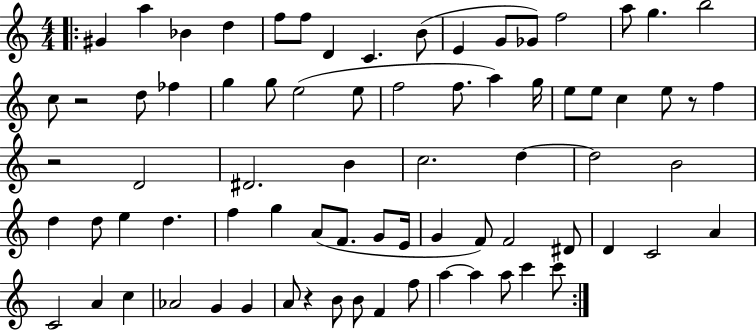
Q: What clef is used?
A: treble